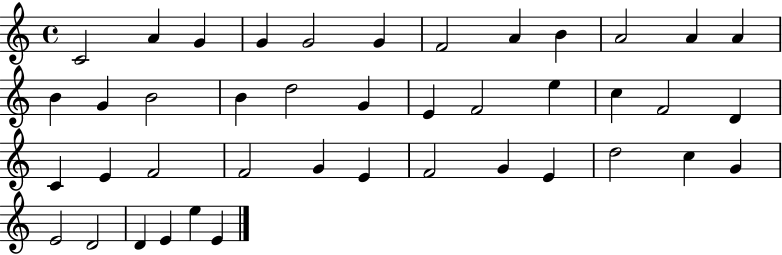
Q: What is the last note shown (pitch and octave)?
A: E4